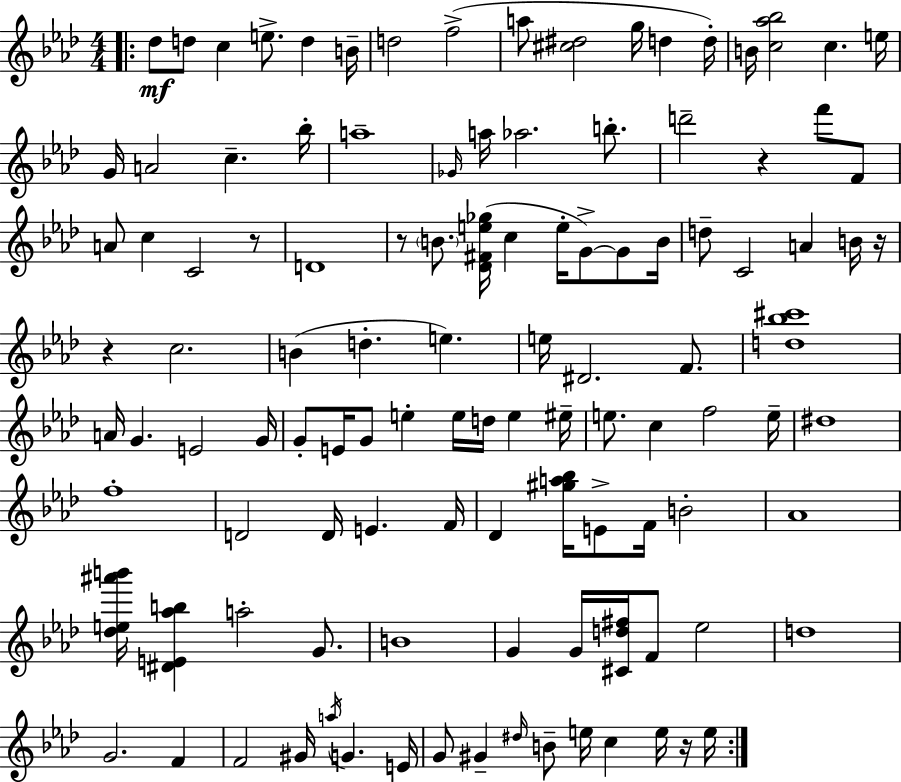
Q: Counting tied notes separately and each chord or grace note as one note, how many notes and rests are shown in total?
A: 112